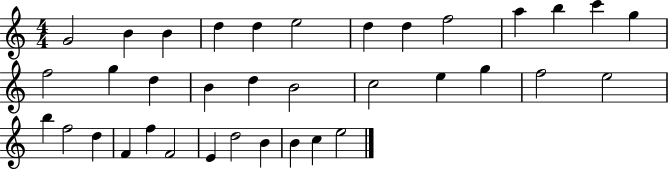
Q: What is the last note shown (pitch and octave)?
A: E5